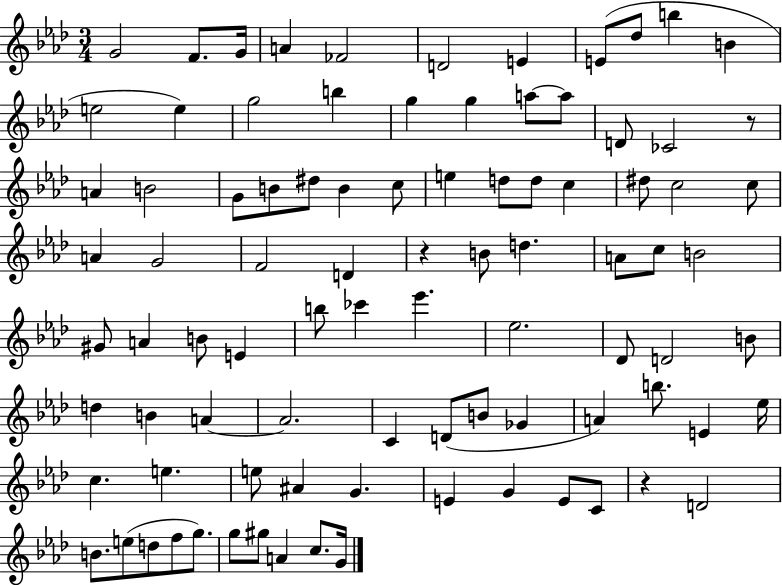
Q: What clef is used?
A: treble